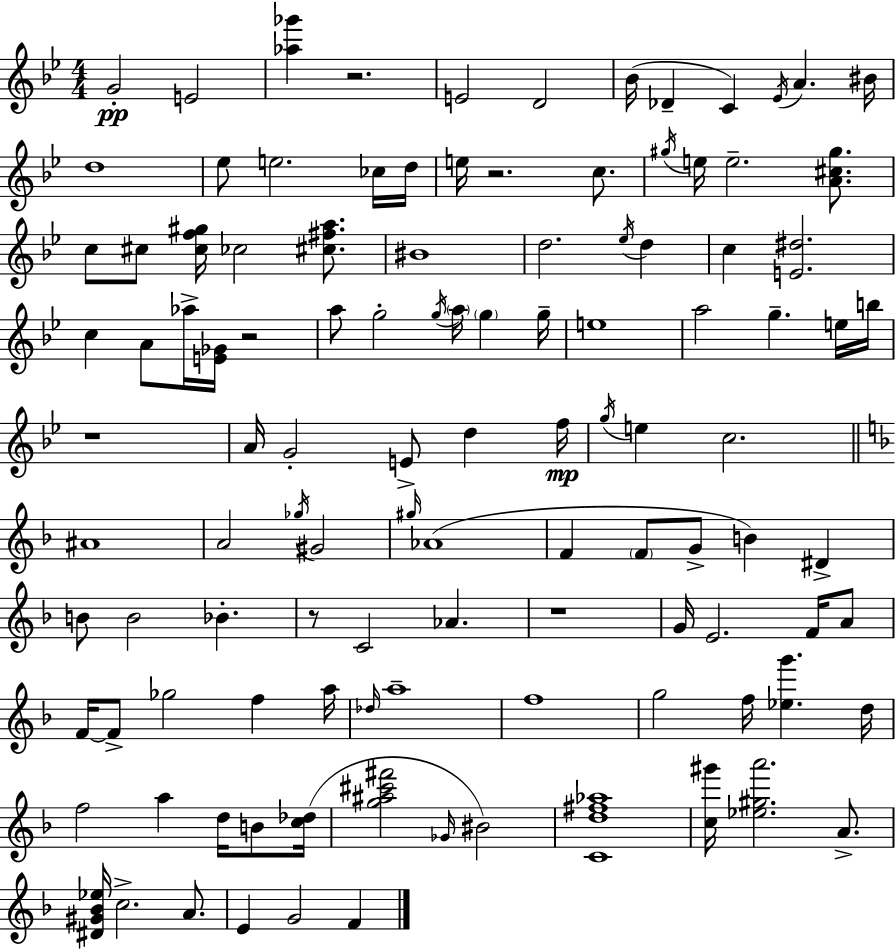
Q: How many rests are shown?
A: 6